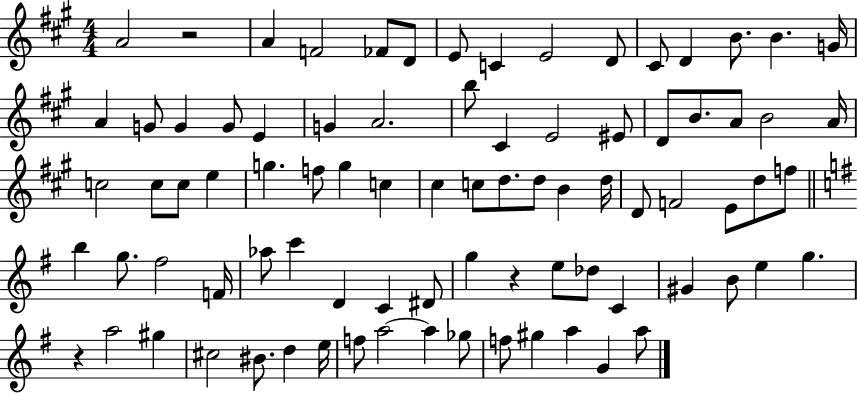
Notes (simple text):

A4/h R/h A4/q F4/h Fb4/e D4/e E4/e C4/q E4/h D4/e C#4/e D4/q B4/e. B4/q. G4/s A4/q G4/e G4/q G4/e E4/q G4/q A4/h. B5/e C#4/q E4/h E#4/e D4/e B4/e. A4/e B4/h A4/s C5/h C5/e C5/e E5/q G5/q. F5/e G5/q C5/q C#5/q C5/e D5/e. D5/e B4/q D5/s D4/e F4/h E4/e D5/e F5/e B5/q G5/e. F#5/h F4/s Ab5/e C6/q D4/q C4/q D#4/e G5/q R/q E5/e Db5/e C4/q G#4/q B4/e E5/q G5/q. R/q A5/h G#5/q C#5/h B#4/e. D5/q E5/s F5/e A5/h A5/q Gb5/e F5/e G#5/q A5/q G4/q A5/e